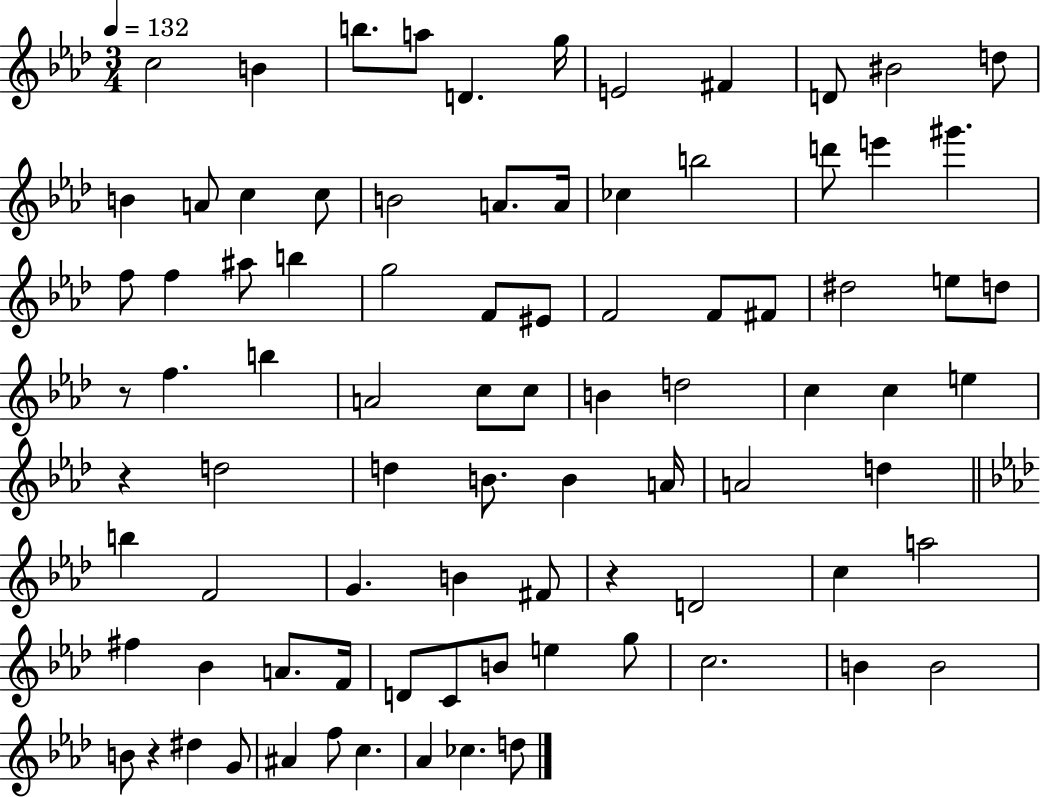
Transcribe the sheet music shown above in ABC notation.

X:1
T:
M:3/4
L:1/8
Q:1/4=132
K:Ab
c4 =B2 | =b3/2 =a =D3 g/2 | =E4 ^F2 | =D ^B4 =d |
=B2 =A c2 c | =B4 =A3/2 =A/2 | _c2 =b4 | =d' =e'2 ^g'3 |
f f2 ^a =b2 | g4 F ^E | F4 F ^F | ^d4 =e =d |
z f3 =b2 | =A4 c c | =B2 =d4 | c2 c2 =e2 |
z2 =d4 | =d2 =B3/2 =B2 =A/2 | =A4 =d2 ||
K:Ab
=b2 F4 | G3 =B2 ^F | z2 =D4 | c2 =a4 |
^f2 B2 =A3/2 =F/2 | =D C =B =e2 g | c6 | =B2 =B4 |
=B z2 ^d2 G | ^A2 f c3 | A2 _c3 =d |]